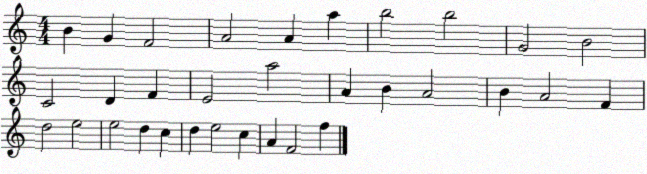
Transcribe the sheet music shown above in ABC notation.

X:1
T:
M:4/4
L:1/8
K:C
B2 G2 F4 | A4 A2 a2 | b4 b4 | G4 B4 |
C4 D2 F2 | E4 a4 | A2 B2 A4 | B2 A4 F2 |
d4 e4 | e4 d2 c2 | d2 e4 c2 | A2 F4 f2 |]